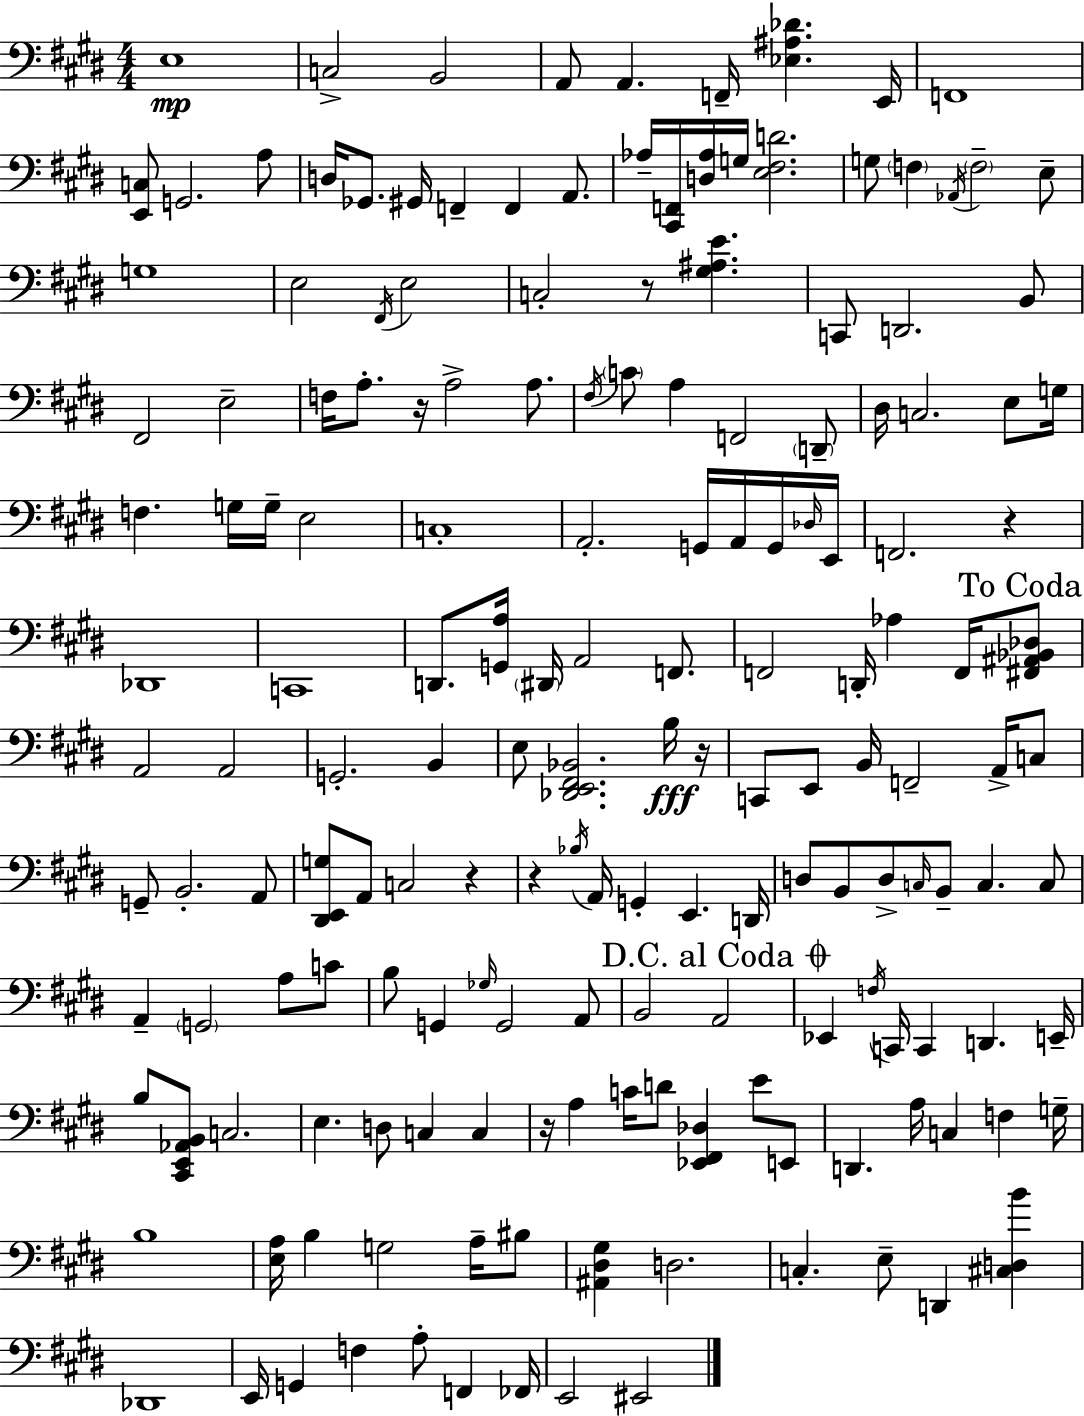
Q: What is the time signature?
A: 4/4